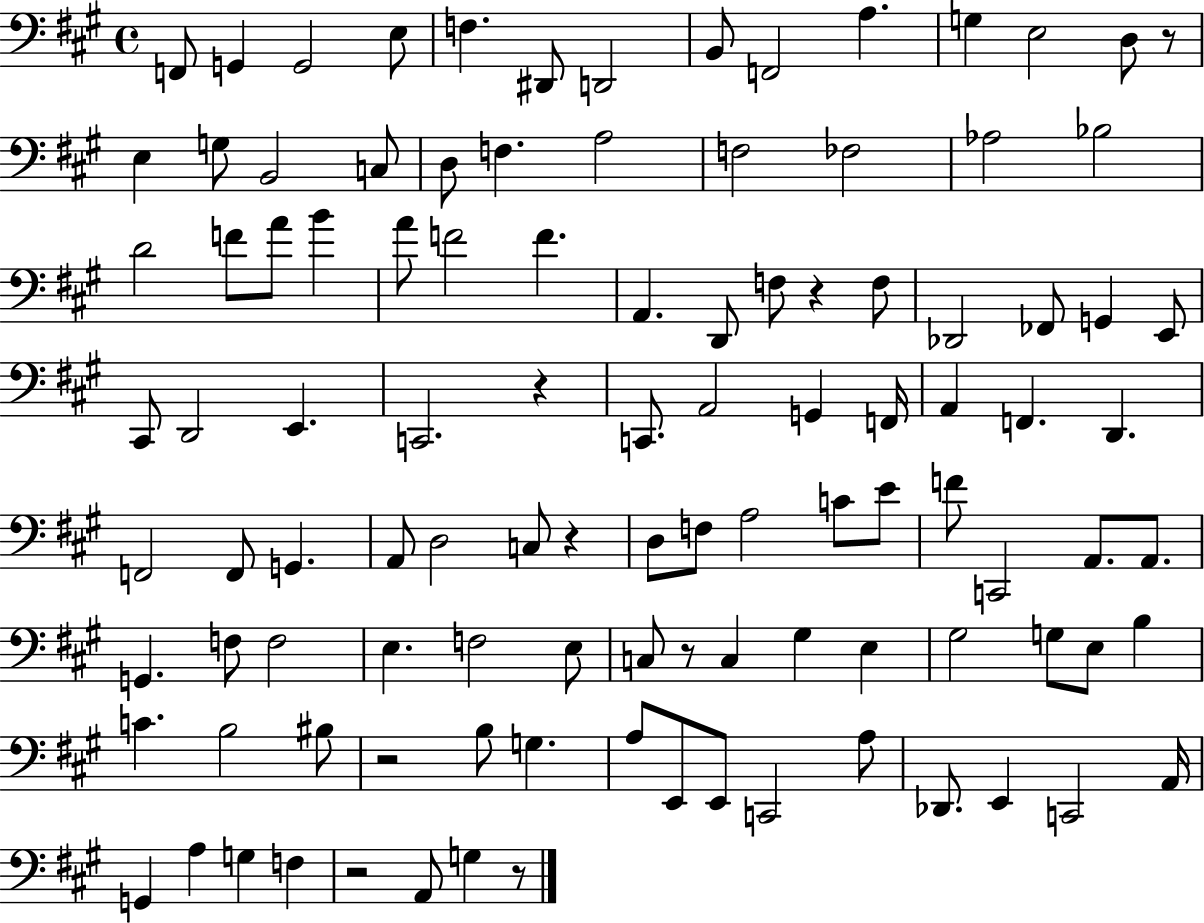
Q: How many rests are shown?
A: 8